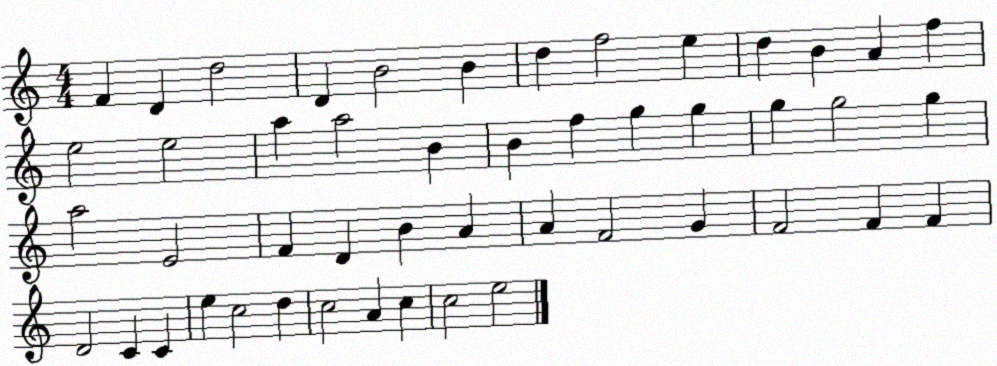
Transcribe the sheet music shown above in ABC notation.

X:1
T:
M:4/4
L:1/8
K:C
F2 D2 d4 | D2 B4 B2 | d2 f4 e2 | d2 B2 A2 f2 |
e4 e4 | a2 a4 B2 | B2 f2 g2 g2 | g2 g4 g2 |
a4 E4 | F2 D2 B2 A2 | A2 F4 G2 | F4 F2 F2 |
D4 C2 C2 | e2 c4 d2 | c4 A2 c2 | c4 e4 |]